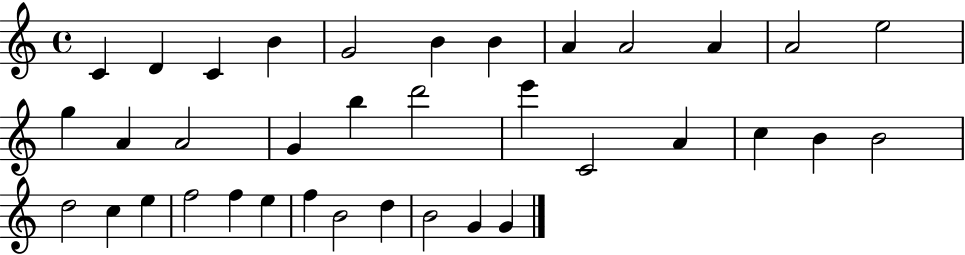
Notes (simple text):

C4/q D4/q C4/q B4/q G4/h B4/q B4/q A4/q A4/h A4/q A4/h E5/h G5/q A4/q A4/h G4/q B5/q D6/h E6/q C4/h A4/q C5/q B4/q B4/h D5/h C5/q E5/q F5/h F5/q E5/q F5/q B4/h D5/q B4/h G4/q G4/q